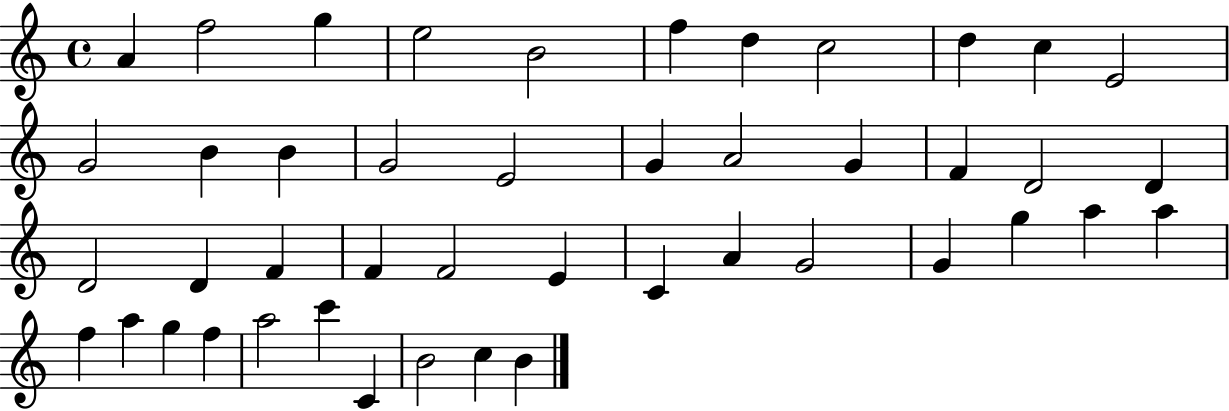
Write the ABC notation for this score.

X:1
T:
M:C
L:1/8
K:C
A2 f4 g2 | e4 B4 | f2 d2 c4 | d2 c2 E4 |
G4 B2 B2 | G4 E4 | G2 A4 G2 | F2 D4 D2 |
D4 D2 F2 | F2 F4 E2 | C2 A2 G4 | G2 g2 a2 a2 |
f2 a2 g2 f2 | a4 c'2 C2 | B4 c2 B2 |]